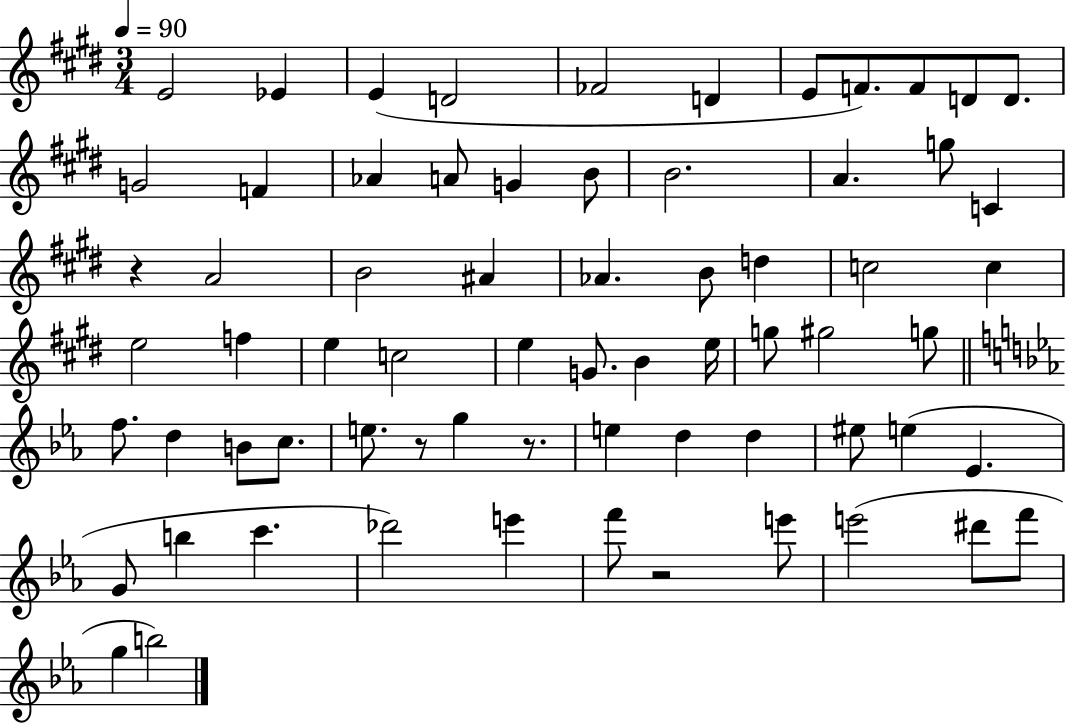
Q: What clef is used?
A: treble